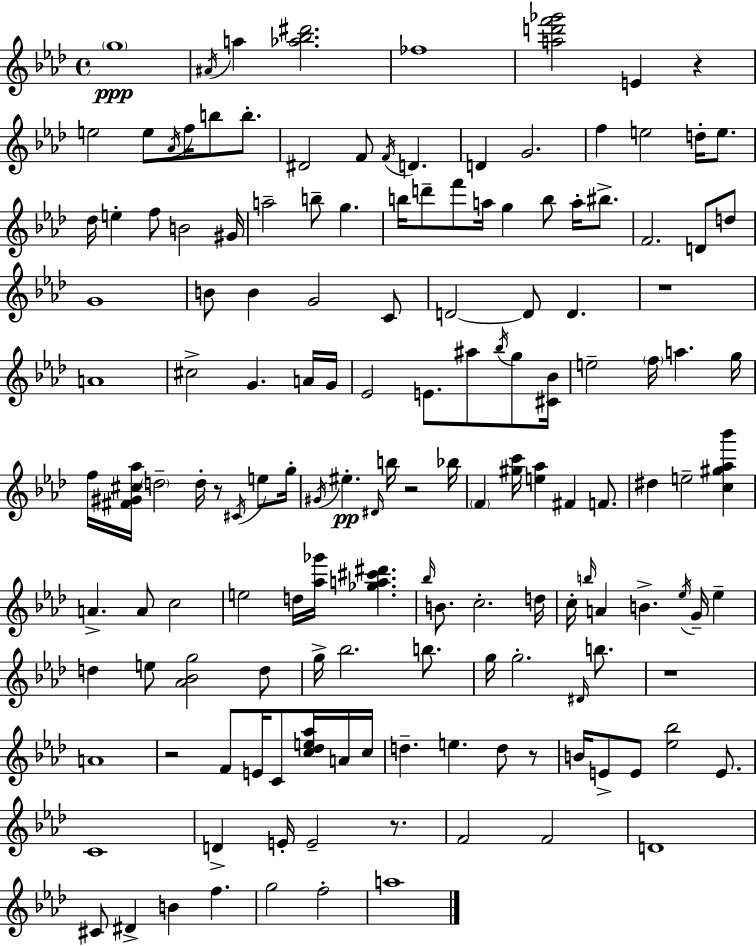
{
  \clef treble
  \time 4/4
  \defaultTimeSignature
  \key aes \major
  \parenthesize g''1\ppp | \acciaccatura { ais'16 } a''4 <aes'' bes'' dis'''>2. | fes''1 | <a'' d''' f''' ges'''>2 e'4 r4 | \break e''2 e''8 \acciaccatura { aes'16 } f''16 b''8 b''8.-. | dis'2 f'8 \acciaccatura { f'16 } d'4. | d'4 g'2. | f''4 e''2 d''16-. e''8. | \break des''16 e''4-. f''8 b'2 gis'16 | a''2-- b''8-- g''4. | b''16 d'''8-- f'''8 a''16 g''4 b''8 a''16-. bis''8.-> | f'2. d'8 d''8 | \break g'1 | b'8 b'4 g'2 c'8 | d'2~ d'8 d'4. | r1 | \break a'1 | cis''2-> g'4. a'16 g'16 | ees'2 e'8. ais''8 \acciaccatura { bes''16 } g''8 <cis' bes'>16 | e''2-- \parenthesize f''16 a''4. g''16 | \break f''16 <fis' gis' cis'' aes''>16 \parenthesize d''2-- d''16-. r8 \acciaccatura { cis'16 } e''8 g''16-. | \acciaccatura { gis'16 }\pp eis''4.-. \grace { dis'16 } b''16 r2 bes''16 | \parenthesize f'4 <gis'' c'''>16 <e'' aes''>4 fis'4 f'8. | dis''4 e''2-- <c'' gis'' aes'' bes'''>4 | \break a'4.-> a'8 c''2 | e''2 d''16 <aes'' ges'''>16 <ges'' a'' cis''' dis'''>4. | \grace { bes''16 } b'8. c''2.-. d''16 | c''16-. \grace { b''16 } a'4 b'4.-> \acciaccatura { ees''16 } g'16-- ees''4-- | \break d''4 e''8 <aes' bes' g''>2 d''8 | g''16-> bes''2. b''8. | g''16 g''2.-. \grace { dis'16 } b''8. | r1 | \break a'1 | r2 f'8 e'16 c'8 <c'' des'' e'' aes''>16 a'16 c''16 | d''4.-- e''4. d''8 r8 | b'16 e'8-> e'8 <ees'' bes''>2 e'8. | \break c'1 | d'4-> e'16-. e'2-- r8. | f'2 f'2 | d'1 | \break cis'8 dis'4-> b'4 f''4. | g''2 f''2-. | a''1 | \bar "|."
}